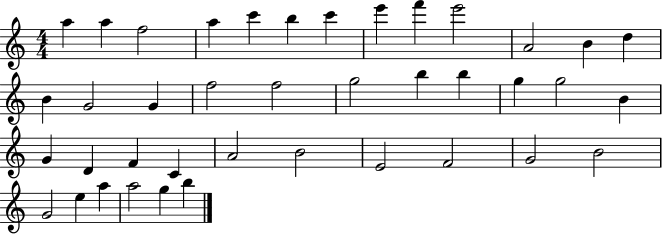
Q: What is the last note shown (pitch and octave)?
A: B5